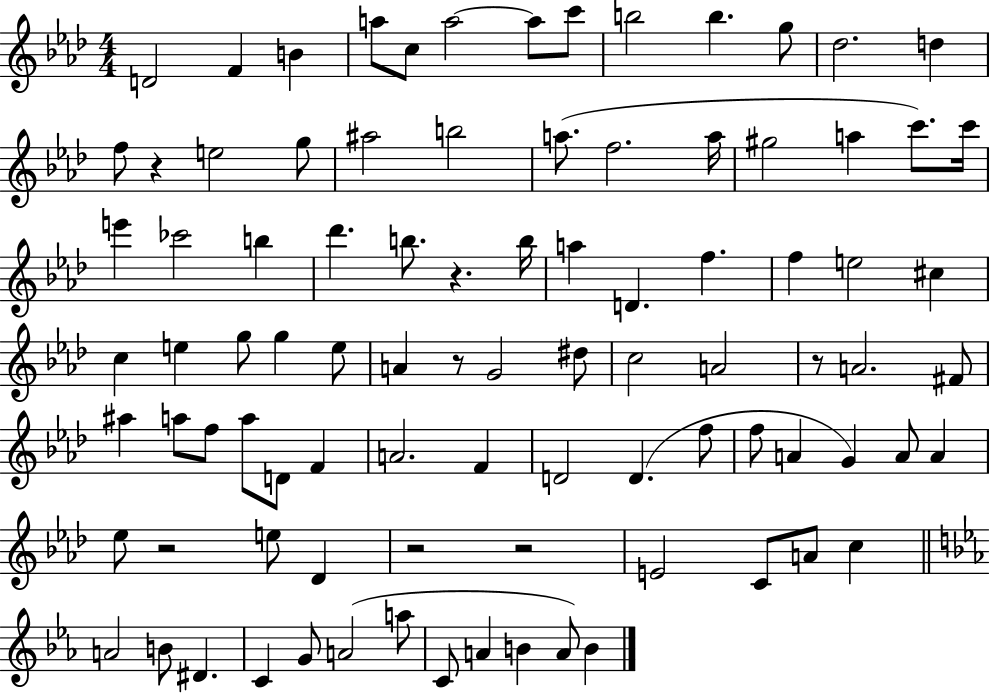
D4/h F4/q B4/q A5/e C5/e A5/h A5/e C6/e B5/h B5/q. G5/e Db5/h. D5/q F5/e R/q E5/h G5/e A#5/h B5/h A5/e. F5/h. A5/s G#5/h A5/q C6/e. C6/s E6/q Cb6/h B5/q Db6/q. B5/e. R/q. B5/s A5/q D4/q. F5/q. F5/q E5/h C#5/q C5/q E5/q G5/e G5/q E5/e A4/q R/e G4/h D#5/e C5/h A4/h R/e A4/h. F#4/e A#5/q A5/e F5/e A5/e D4/e F4/q A4/h. F4/q D4/h D4/q. F5/e F5/e A4/q G4/q A4/e A4/q Eb5/e R/h E5/e Db4/q R/h R/h E4/h C4/e A4/e C5/q A4/h B4/e D#4/q. C4/q G4/e A4/h A5/e C4/e A4/q B4/q A4/e B4/q